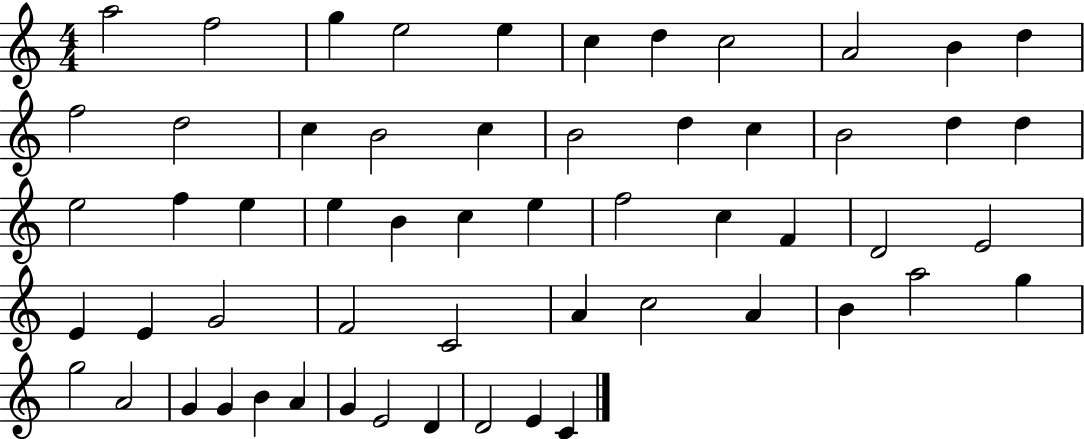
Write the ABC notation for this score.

X:1
T:
M:4/4
L:1/8
K:C
a4 f4 | g2 e4 e2 | c2 d2 c4 | A4 B2 d2 |
f4 d4 | c2 B4 c2 | B4 d2 c2 | B4 d2 d2 |
e4 f2 e2 | e2 B2 c2 e2 | f4 c2 F2 | D4 E4 |
E2 E2 G4 | F4 C4 | A2 c4 A2 | B2 a4 g2 |
g4 A4 | G2 G2 B2 A2 | G2 E4 D2 | D4 E2 C2 |]